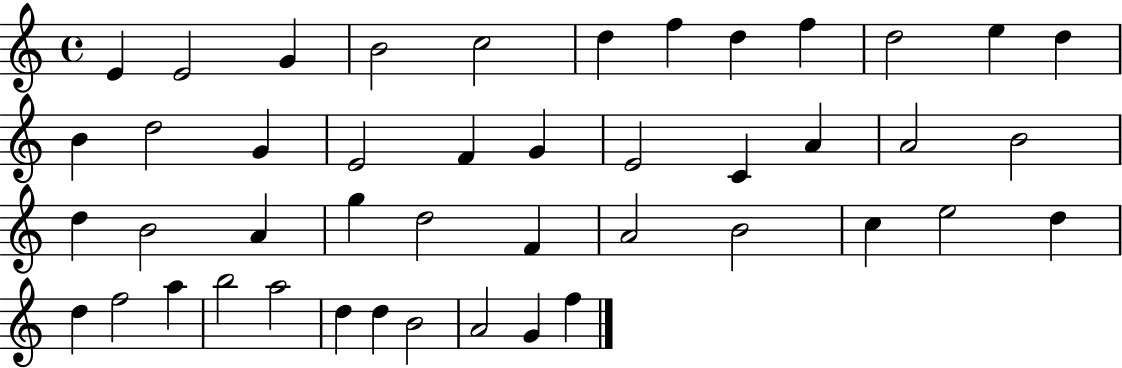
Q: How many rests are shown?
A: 0